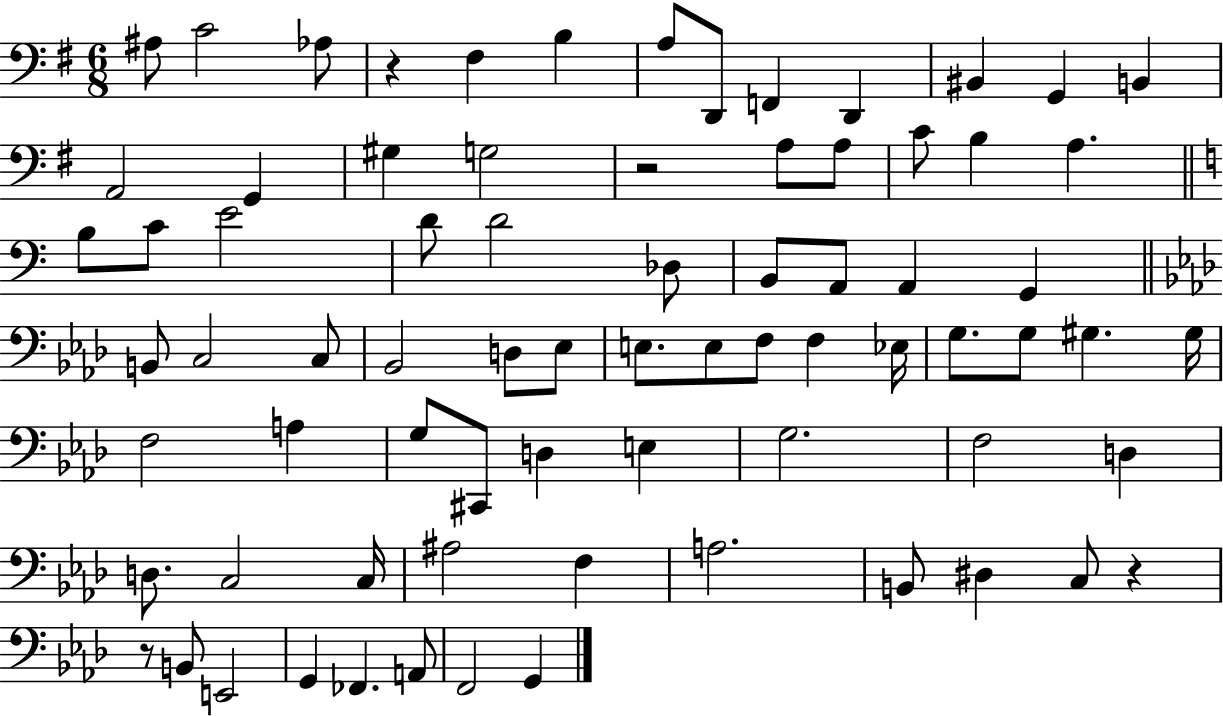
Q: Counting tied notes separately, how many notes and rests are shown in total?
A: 75